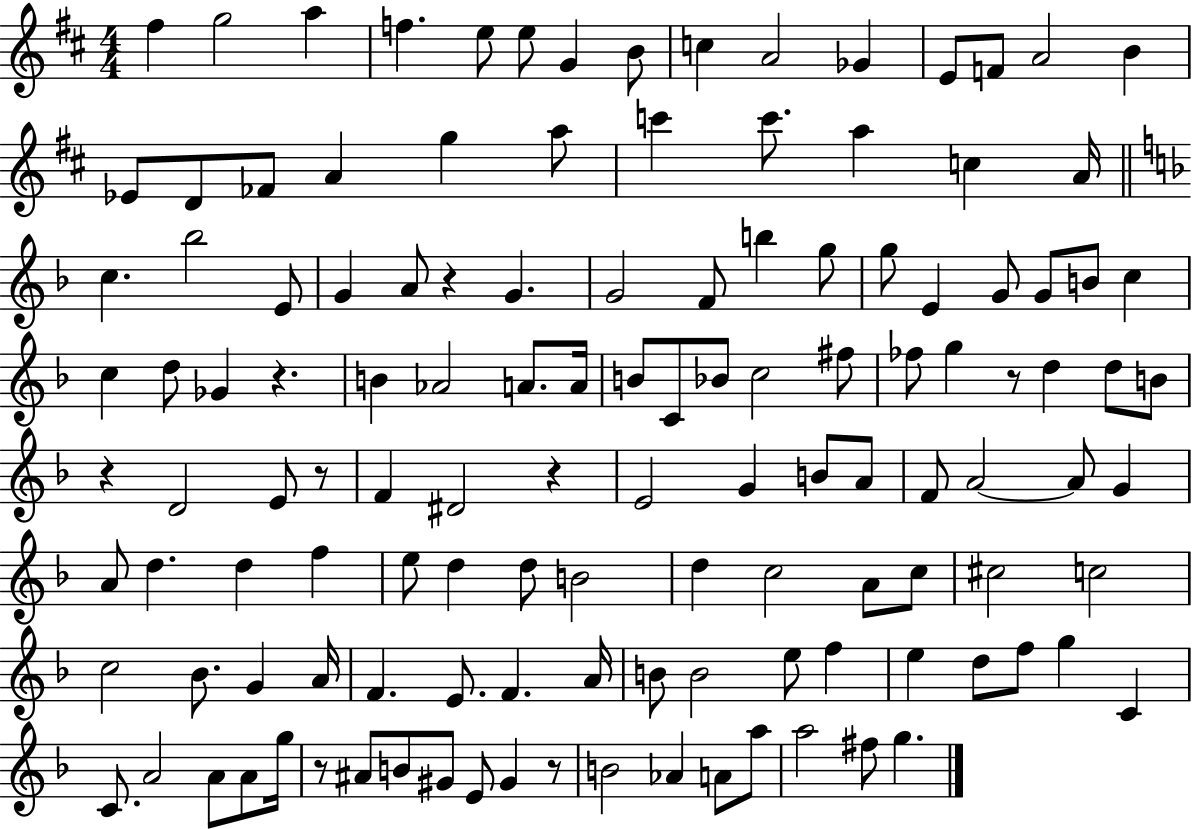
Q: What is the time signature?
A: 4/4